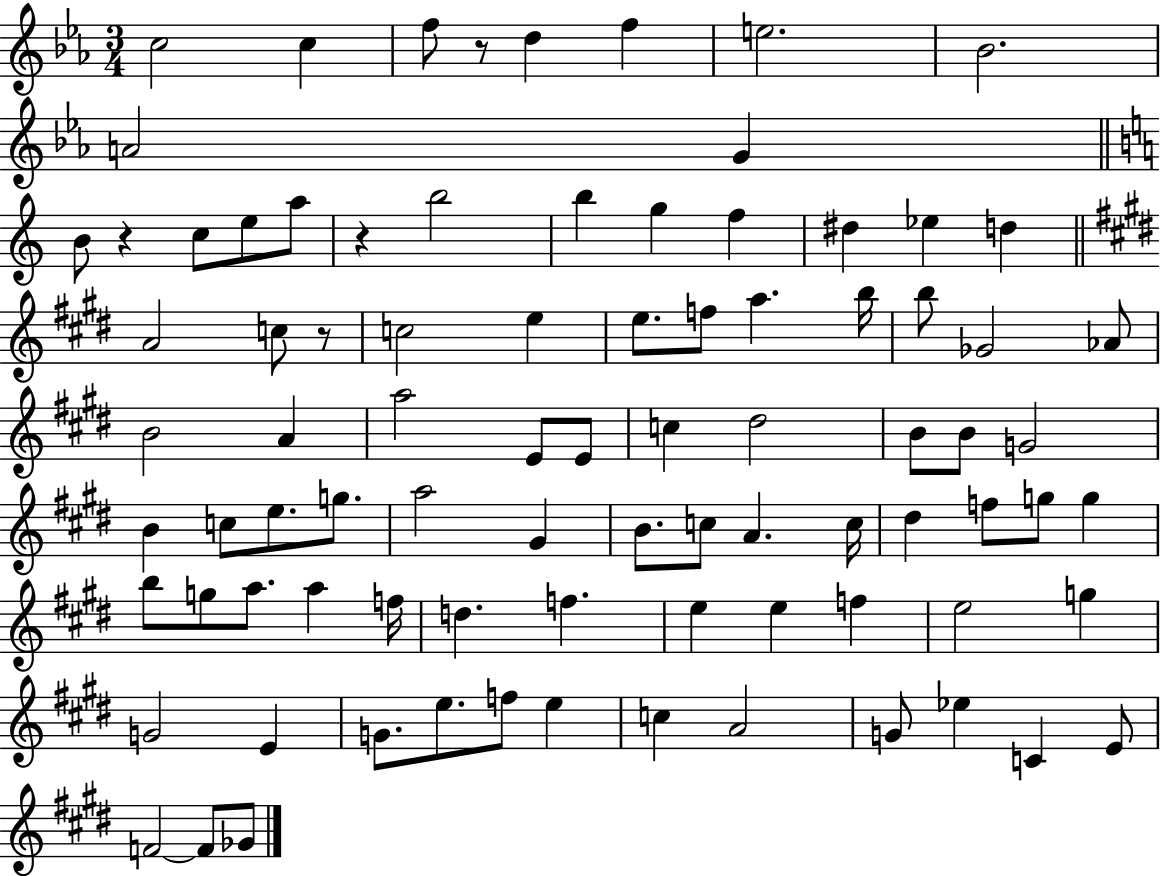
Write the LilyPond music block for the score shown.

{
  \clef treble
  \numericTimeSignature
  \time 3/4
  \key ees \major
  c''2 c''4 | f''8 r8 d''4 f''4 | e''2. | bes'2. | \break a'2 g'4 | \bar "||" \break \key a \minor b'8 r4 c''8 e''8 a''8 | r4 b''2 | b''4 g''4 f''4 | dis''4 ees''4 d''4 | \break \bar "||" \break \key e \major a'2 c''8 r8 | c''2 e''4 | e''8. f''8 a''4. b''16 | b''8 ges'2 aes'8 | \break b'2 a'4 | a''2 e'8 e'8 | c''4 dis''2 | b'8 b'8 g'2 | \break b'4 c''8 e''8. g''8. | a''2 gis'4 | b'8. c''8 a'4. c''16 | dis''4 f''8 g''8 g''4 | \break b''8 g''8 a''8. a''4 f''16 | d''4. f''4. | e''4 e''4 f''4 | e''2 g''4 | \break g'2 e'4 | g'8. e''8. f''8 e''4 | c''4 a'2 | g'8 ees''4 c'4 e'8 | \break f'2~ f'8 ges'8 | \bar "|."
}